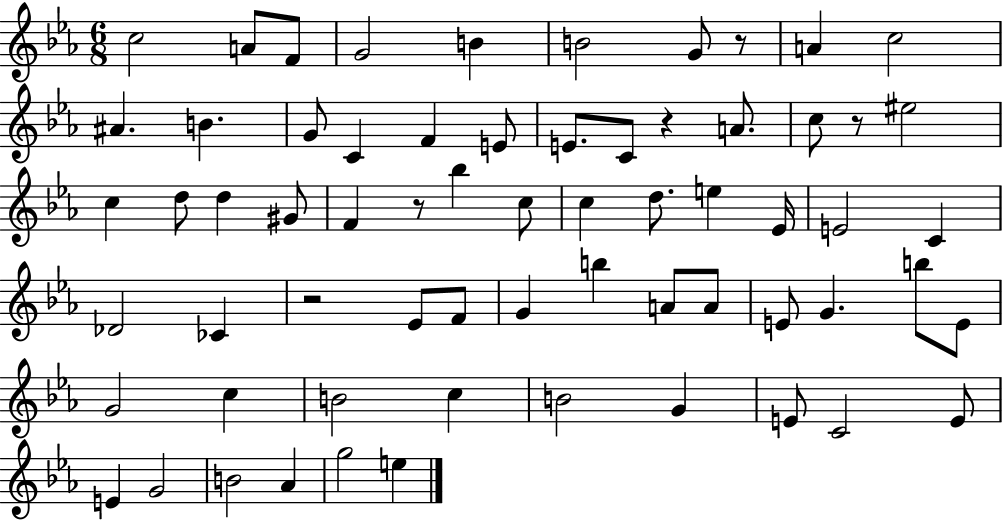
{
  \clef treble
  \numericTimeSignature
  \time 6/8
  \key ees \major
  c''2 a'8 f'8 | g'2 b'4 | b'2 g'8 r8 | a'4 c''2 | \break ais'4. b'4. | g'8 c'4 f'4 e'8 | e'8. c'8 r4 a'8. | c''8 r8 eis''2 | \break c''4 d''8 d''4 gis'8 | f'4 r8 bes''4 c''8 | c''4 d''8. e''4 ees'16 | e'2 c'4 | \break des'2 ces'4 | r2 ees'8 f'8 | g'4 b''4 a'8 a'8 | e'8 g'4. b''8 e'8 | \break g'2 c''4 | b'2 c''4 | b'2 g'4 | e'8 c'2 e'8 | \break e'4 g'2 | b'2 aes'4 | g''2 e''4 | \bar "|."
}